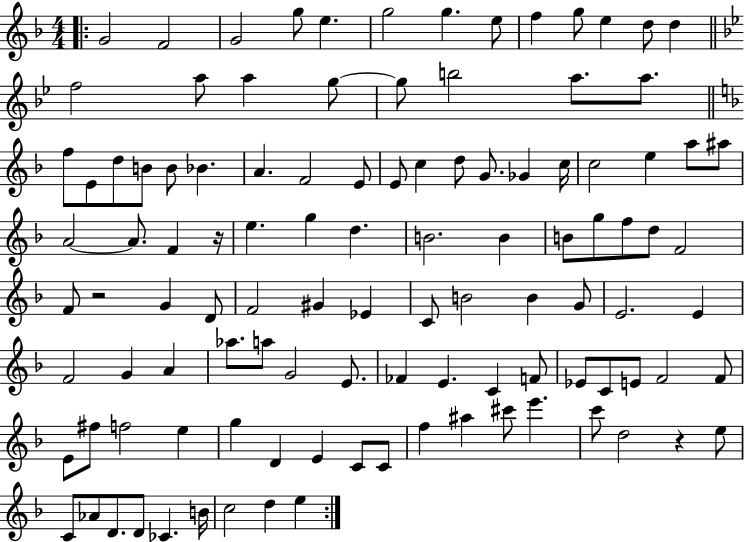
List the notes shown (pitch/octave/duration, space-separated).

G4/h F4/h G4/h G5/e E5/q. G5/h G5/q. E5/e F5/q G5/e E5/q D5/e D5/q F5/h A5/e A5/q G5/e G5/e B5/h A5/e. A5/e. F5/e E4/e D5/e B4/e B4/e Bb4/q. A4/q. F4/h E4/e E4/e C5/q D5/e G4/e. Gb4/q C5/s C5/h E5/q A5/e A#5/e A4/h A4/e. F4/q R/s E5/q. G5/q D5/q. B4/h. B4/q B4/e G5/e F5/e D5/e F4/h F4/e R/h G4/q D4/e F4/h G#4/q Eb4/q C4/e B4/h B4/q G4/e E4/h. E4/q F4/h G4/q A4/q Ab5/e. A5/e G4/h E4/e. Fb4/q E4/q. C4/q F4/e Eb4/e C4/e E4/e F4/h F4/e E4/e F#5/e F5/h E5/q G5/q D4/q E4/q C4/e C4/e F5/q A#5/q C#6/e E6/q. C6/e D5/h R/q E5/e C4/e Ab4/e D4/e. D4/e Cb4/q. B4/s C5/h D5/q E5/q